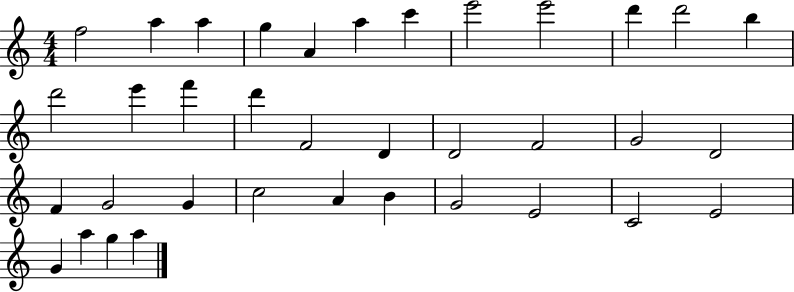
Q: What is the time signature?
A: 4/4